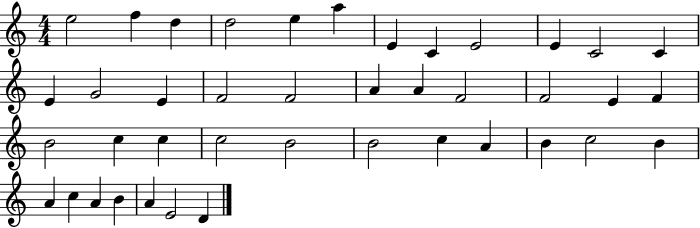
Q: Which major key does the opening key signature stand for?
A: C major